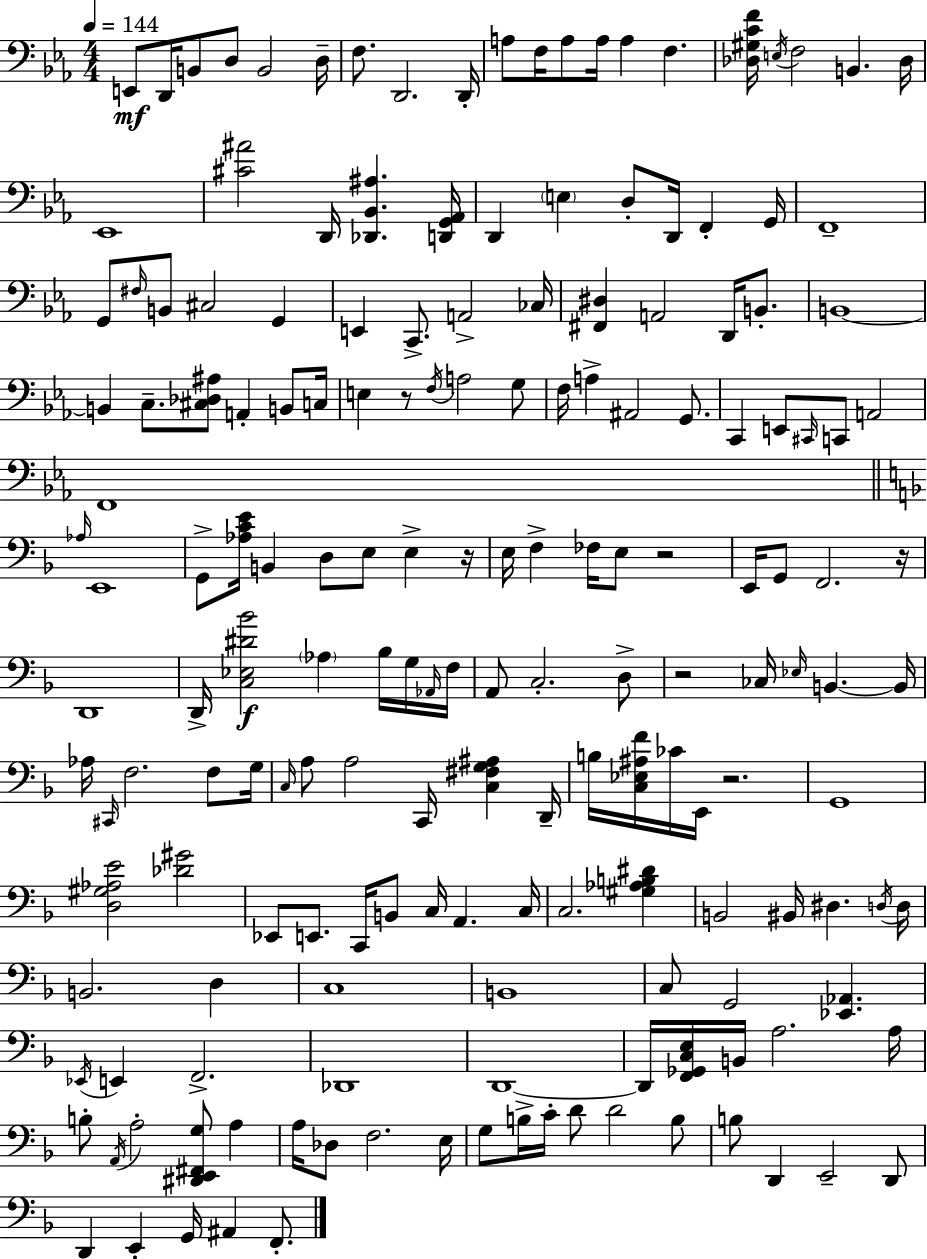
{
  \clef bass
  \numericTimeSignature
  \time 4/4
  \key c \minor
  \tempo 4 = 144
  e,8\mf d,16 b,8 d8 b,2 d16-- | f8. d,2. d,16-. | a8 f16 a8 a16 a4 f4. | <des gis c' f'>16 \acciaccatura { e16 } f2 b,4. des16 | \break ees,1 | <cis' ais'>2 d,16 <des, bes, ais>4. <d, g, aes,>16 | d,4 \parenthesize e4 d8-. d,16 f,4-. g,16 | f,1-- | \break g,8 \grace { fis16 } b,8 cis2 g,4 | e,4 c,8.-> a,2-> ces16 | <fis, dis>4 a,2 d,16 b,8.-. | b,1~ | \break b,4 c8.-- <cis des ais>8 a,4-. b,8 c16 | e4 r8 \acciaccatura { f16 } a2 g8 | f16 a4-> ais,2 g,8. | c,4 e,8 \grace { cis,16 } c,8 a,2 | \break f,1 | \bar "||" \break \key d \minor \grace { aes16 } e,1 | g,8-> <aes c' e'>16 b,4 d8 e8 e4-> r16 | e16 f4-> fes16 e8 r2 | e,16 g,8 f,2. r16 | \break d,1 | d,16-> <c ees dis' bes'>2\f \parenthesize aes4 bes16 g16 \grace { aes,16 } f16 | a,8 c2.-. d8-> | r2 ces16 \grace { ees16 } b,4.~ b,16 | \break aes16 \grace { cis,16 } f2. f8 g16 | \grace { c16 } a8 a2 c,16 <c fis g ais>4 d,16-- | b16 <c ees ais f'>16 ces'16 e,16 r2. | g,1 | \break <d gis aes e'>2 <des' gis'>2 | ees,8 e,8. c,16 b,8 c16 a,4. c16 | c2. <gis aes b dis'>4 | b,2 bis,16 dis4. \acciaccatura { d16 } d16 | \break b,2. d4 | c1 | b,1 | c8 g,2 <ees, aes,>4. | \break \acciaccatura { ees,16 } e,4 f,2.-> | des,1 | d,1~ | d,16 <f, ges, c e>16 b,16 a2. a16 | \break b8-. \acciaccatura { a,16 } a2-. <dis, e, fis, g>8 a4 | a16 des8 f2. e16 | g8 b16-> c'16-. d'8 d'2 b8 | b8 d,4 e,2-- d,8 | \break d,4 e,4-. g,16 ais,4 f,8.-. | \bar "|."
}